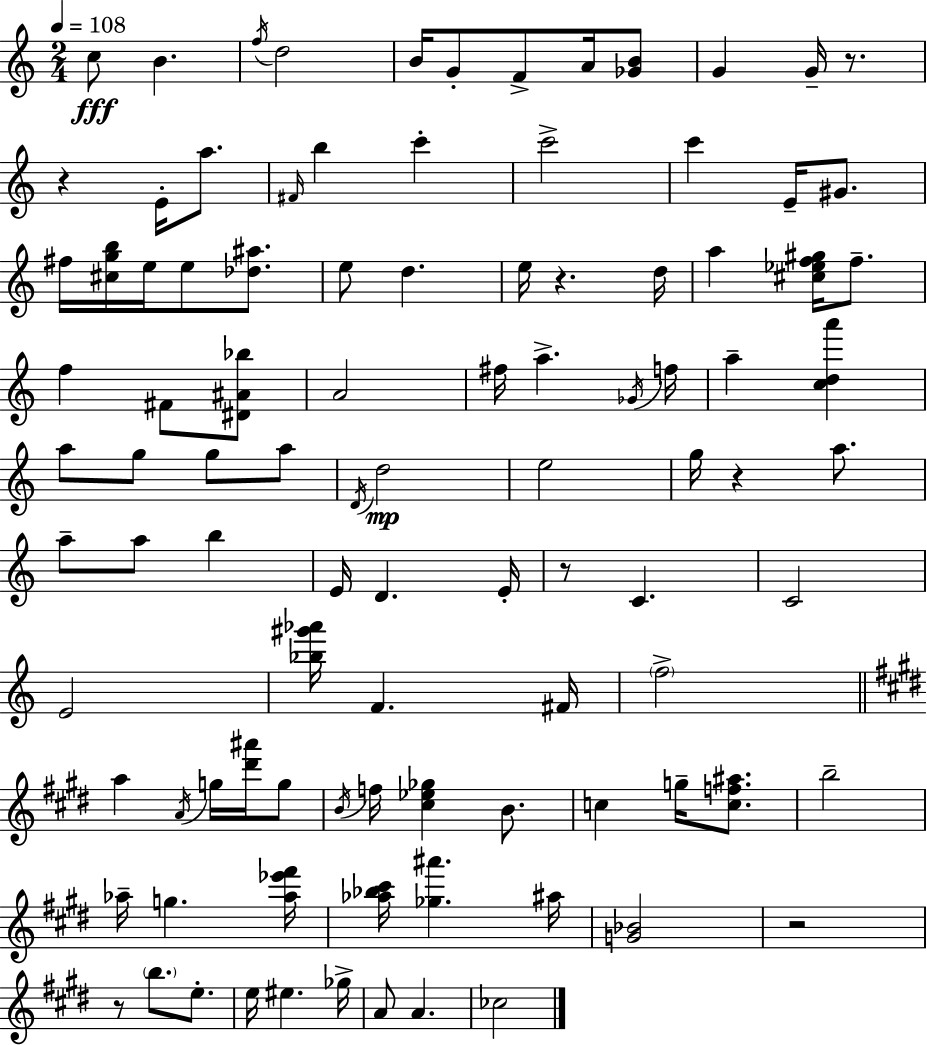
X:1
T:
M:2/4
L:1/8
Q:1/4=108
K:C
!fff!c B3 | {/f/2} d4 | B/2 .G !accent!F A/2 [_GB] | G2 !tenuto!G/2 z3/2 |
z2 .E/2 a3/2 | {^F/2} b2 .c'2 | !accent!c'4 | c'2 !tenuto!E/2 ^G3/2 |
^f/2 [^cgb]/2 e/2 e [_d^a]3/2 | e d3 | e/2 z3 d/2 | a2 [^c_ef^g]/2 !tenuto!f3/2 |
f2 ^F [^D^A_b] | A4 | ^f/2 !accent!a3 {/_G/2} =f/2 | !tenuto!a2 [cda']2 |
a g g a | {/D/2} !mp!d4 | e4 | g/2 z2 a3/2 |
!tenuto!a a b2 | E/2 D3 .E/2 | z C3 | C4 |
E4 | [_b^g'_a']/2 F3 ^F/2 | !accent!f4 ||
K:E
a2 {/A/2} =g/2 [d'^a']/2 =g | {/B/2} =f/2 [c_e_g]2 B3/2 | =c2 !tenuto!=g/2 [=c=f^a]3/2 | !tenuto!b4 |
!tenuto!_a/2 =g3 [_a_e'f']/2 | [_a_bc']/2 [_g^a']3 ^a/2 | [=G_B]4 | z4 |
z b3/2 .e3/2 | e/2 ^e3 !accent!_g/2 | A A3 | _c4 |]